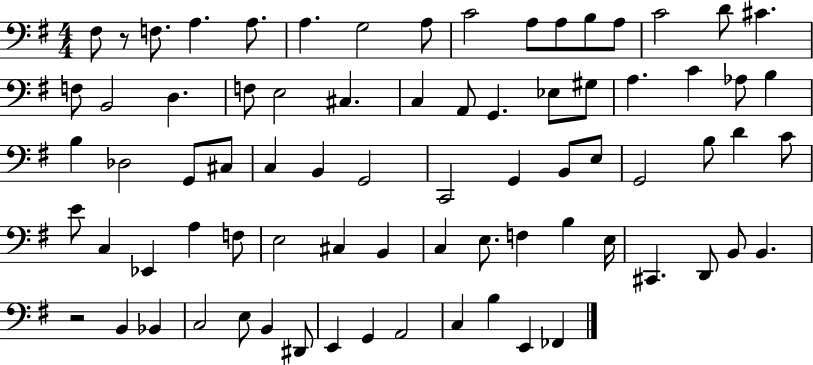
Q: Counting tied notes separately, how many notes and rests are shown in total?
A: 77